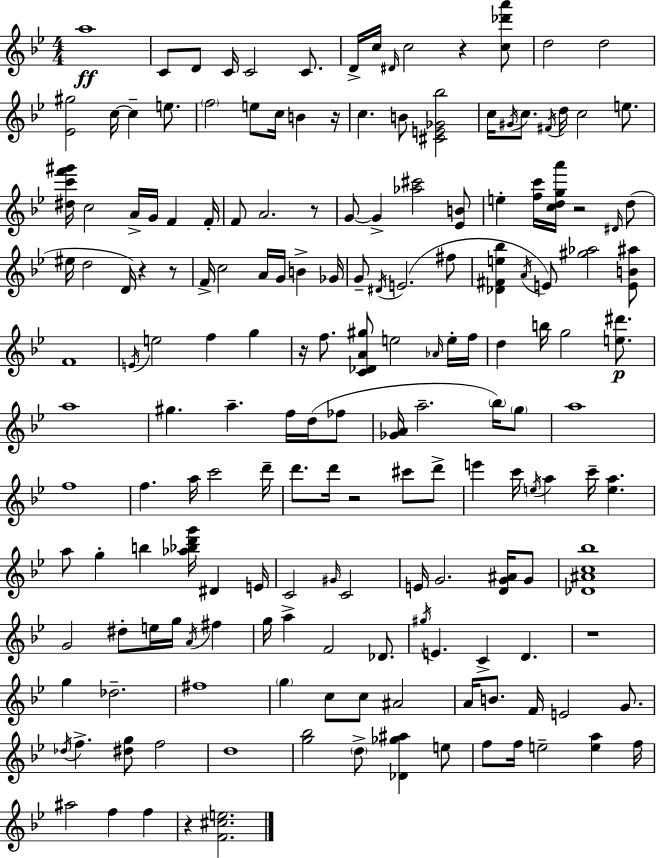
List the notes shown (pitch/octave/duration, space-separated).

A5/w C4/e D4/e C4/s C4/h C4/e. D4/s C5/s {D#4/s} C5/h R/q [C5,Db6,A6]/e D5/h D5/h [Eb4,G#5]/h C5/s C5/q E5/e. F5/h E5/e C5/s B4/q R/s C5/q. B4/e [C#4,E4,Gb4,Bb5]/h C5/s {G#4/s} C5/e. {F#4/s} D5/s C5/h E5/e. [D#5,C6,F6,G#6]/s C5/h A4/s G4/s F4/q F4/s F4/e A4/h. R/e G4/e G4/q [Ab5,C#6]/h [Eb4,B4]/e E5/q [F5,C6]/s [C5,D5,G5,A6]/s R/h {D#4/s} D5/e E#5/s D5/h D4/s R/q R/e F4/s C5/h A4/s G4/s B4/q Gb4/s G4/e {D#4/s} E4/h. F#5/e [Db4,F#4,E5,Bb5]/q {A4/s} E4/e [G#5,Ab5]/h [E4,B4,A#5]/e F4/w {E4/s} E5/h F5/q G5/q R/s F5/e. [C4,Db4,A4,G#5]/e E5/h {Ab4/s} E5/s F5/s D5/q B5/s G5/h [E5,D#6]/e. A5/w G#5/q. A5/q. F5/s D5/s Fb5/e [Gb4,A4]/s A5/h. Bb5/s G5/e A5/w F5/w F5/q. A5/s C6/h D6/s D6/e. D6/s R/h C#6/e D6/e E6/q C6/s {E5/s} A5/q C6/s [E5,A5]/q. A5/e G5/q B5/q [Ab5,Bb5,D6,G6]/s D#4/q E4/s C4/h {G#4/s} C4/h E4/s G4/h. [D4,G4,A#4]/s G4/e [Db4,A#4,C5,Bb5]/w G4/h D#5/e E5/s G5/s {A4/s} F#5/q G5/s A5/q F4/h Db4/e. {G#5/s} E4/q. C4/q D4/q. R/w G5/q Db5/h. F#5/w G5/q C5/e C5/e A#4/h A4/s B4/e. F4/s E4/h G4/e. {Db5/s} F5/q. [D#5,G5]/e F5/h D5/w [G5,Bb5]/h D5/e [Db4,Gb5,A#5]/q E5/e F5/e F5/s E5/h [E5,A5]/q F5/s A#5/h F5/q F5/q R/q [F4,C#5,E5]/h.